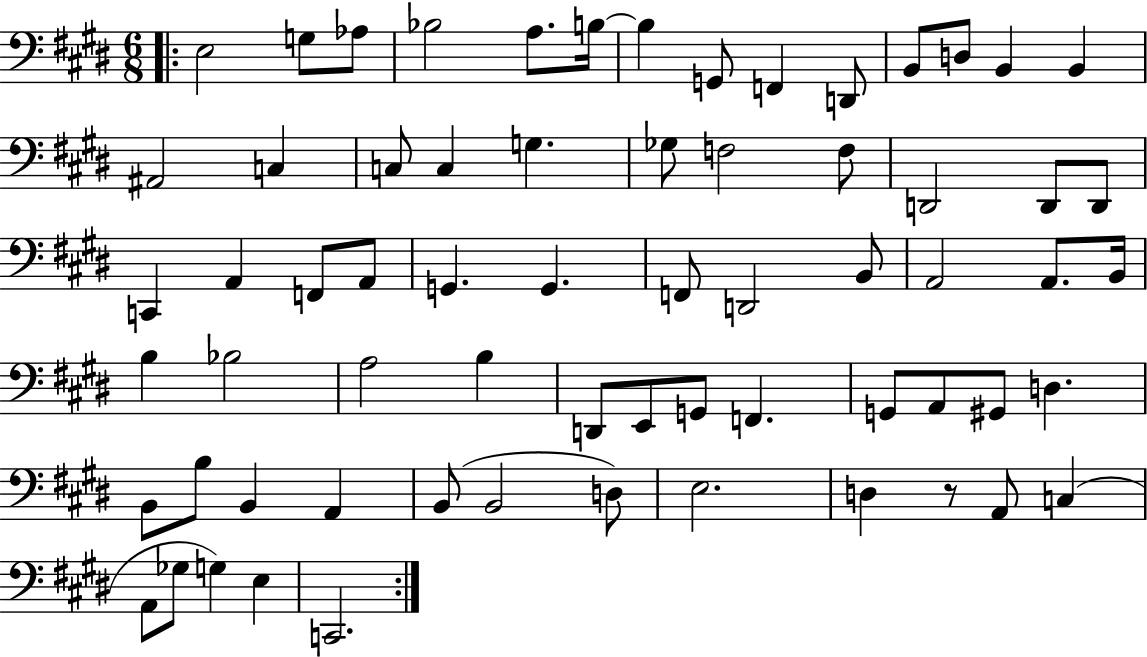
{
  \clef bass
  \numericTimeSignature
  \time 6/8
  \key e \major
  \repeat volta 2 { \bar ".|:" e2 g8 aes8 | bes2 a8. b16~ | b4 g,8 f,4 d,8 | b,8 d8 b,4 b,4 | \break ais,2 c4 | c8 c4 g4. | ges8 f2 f8 | d,2 d,8 d,8 | \break c,4 a,4 f,8 a,8 | g,4. g,4. | f,8 d,2 b,8 | a,2 a,8. b,16 | \break b4 bes2 | a2 b4 | d,8 e,8 g,8 f,4. | g,8 a,8 gis,8 d4. | \break b,8 b8 b,4 a,4 | b,8( b,2 d8) | e2. | d4 r8 a,8 c4( | \break a,8 ges8 g4) e4 | c,2. | }
}